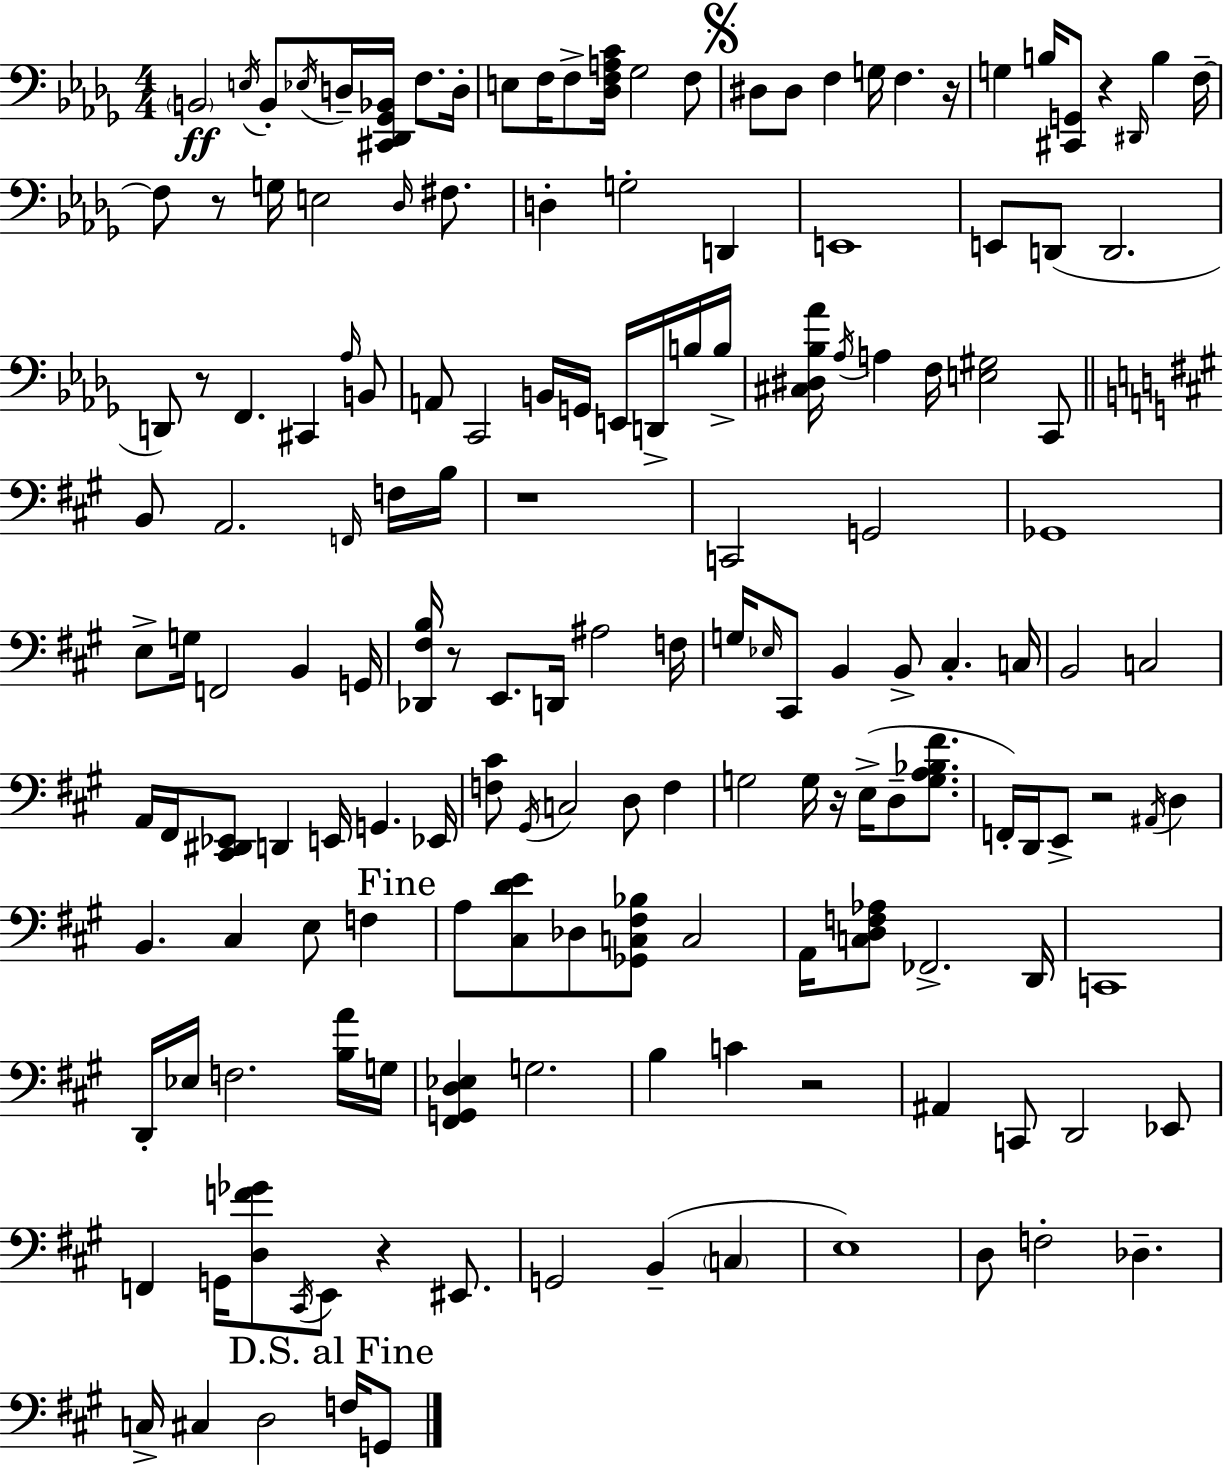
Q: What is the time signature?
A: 4/4